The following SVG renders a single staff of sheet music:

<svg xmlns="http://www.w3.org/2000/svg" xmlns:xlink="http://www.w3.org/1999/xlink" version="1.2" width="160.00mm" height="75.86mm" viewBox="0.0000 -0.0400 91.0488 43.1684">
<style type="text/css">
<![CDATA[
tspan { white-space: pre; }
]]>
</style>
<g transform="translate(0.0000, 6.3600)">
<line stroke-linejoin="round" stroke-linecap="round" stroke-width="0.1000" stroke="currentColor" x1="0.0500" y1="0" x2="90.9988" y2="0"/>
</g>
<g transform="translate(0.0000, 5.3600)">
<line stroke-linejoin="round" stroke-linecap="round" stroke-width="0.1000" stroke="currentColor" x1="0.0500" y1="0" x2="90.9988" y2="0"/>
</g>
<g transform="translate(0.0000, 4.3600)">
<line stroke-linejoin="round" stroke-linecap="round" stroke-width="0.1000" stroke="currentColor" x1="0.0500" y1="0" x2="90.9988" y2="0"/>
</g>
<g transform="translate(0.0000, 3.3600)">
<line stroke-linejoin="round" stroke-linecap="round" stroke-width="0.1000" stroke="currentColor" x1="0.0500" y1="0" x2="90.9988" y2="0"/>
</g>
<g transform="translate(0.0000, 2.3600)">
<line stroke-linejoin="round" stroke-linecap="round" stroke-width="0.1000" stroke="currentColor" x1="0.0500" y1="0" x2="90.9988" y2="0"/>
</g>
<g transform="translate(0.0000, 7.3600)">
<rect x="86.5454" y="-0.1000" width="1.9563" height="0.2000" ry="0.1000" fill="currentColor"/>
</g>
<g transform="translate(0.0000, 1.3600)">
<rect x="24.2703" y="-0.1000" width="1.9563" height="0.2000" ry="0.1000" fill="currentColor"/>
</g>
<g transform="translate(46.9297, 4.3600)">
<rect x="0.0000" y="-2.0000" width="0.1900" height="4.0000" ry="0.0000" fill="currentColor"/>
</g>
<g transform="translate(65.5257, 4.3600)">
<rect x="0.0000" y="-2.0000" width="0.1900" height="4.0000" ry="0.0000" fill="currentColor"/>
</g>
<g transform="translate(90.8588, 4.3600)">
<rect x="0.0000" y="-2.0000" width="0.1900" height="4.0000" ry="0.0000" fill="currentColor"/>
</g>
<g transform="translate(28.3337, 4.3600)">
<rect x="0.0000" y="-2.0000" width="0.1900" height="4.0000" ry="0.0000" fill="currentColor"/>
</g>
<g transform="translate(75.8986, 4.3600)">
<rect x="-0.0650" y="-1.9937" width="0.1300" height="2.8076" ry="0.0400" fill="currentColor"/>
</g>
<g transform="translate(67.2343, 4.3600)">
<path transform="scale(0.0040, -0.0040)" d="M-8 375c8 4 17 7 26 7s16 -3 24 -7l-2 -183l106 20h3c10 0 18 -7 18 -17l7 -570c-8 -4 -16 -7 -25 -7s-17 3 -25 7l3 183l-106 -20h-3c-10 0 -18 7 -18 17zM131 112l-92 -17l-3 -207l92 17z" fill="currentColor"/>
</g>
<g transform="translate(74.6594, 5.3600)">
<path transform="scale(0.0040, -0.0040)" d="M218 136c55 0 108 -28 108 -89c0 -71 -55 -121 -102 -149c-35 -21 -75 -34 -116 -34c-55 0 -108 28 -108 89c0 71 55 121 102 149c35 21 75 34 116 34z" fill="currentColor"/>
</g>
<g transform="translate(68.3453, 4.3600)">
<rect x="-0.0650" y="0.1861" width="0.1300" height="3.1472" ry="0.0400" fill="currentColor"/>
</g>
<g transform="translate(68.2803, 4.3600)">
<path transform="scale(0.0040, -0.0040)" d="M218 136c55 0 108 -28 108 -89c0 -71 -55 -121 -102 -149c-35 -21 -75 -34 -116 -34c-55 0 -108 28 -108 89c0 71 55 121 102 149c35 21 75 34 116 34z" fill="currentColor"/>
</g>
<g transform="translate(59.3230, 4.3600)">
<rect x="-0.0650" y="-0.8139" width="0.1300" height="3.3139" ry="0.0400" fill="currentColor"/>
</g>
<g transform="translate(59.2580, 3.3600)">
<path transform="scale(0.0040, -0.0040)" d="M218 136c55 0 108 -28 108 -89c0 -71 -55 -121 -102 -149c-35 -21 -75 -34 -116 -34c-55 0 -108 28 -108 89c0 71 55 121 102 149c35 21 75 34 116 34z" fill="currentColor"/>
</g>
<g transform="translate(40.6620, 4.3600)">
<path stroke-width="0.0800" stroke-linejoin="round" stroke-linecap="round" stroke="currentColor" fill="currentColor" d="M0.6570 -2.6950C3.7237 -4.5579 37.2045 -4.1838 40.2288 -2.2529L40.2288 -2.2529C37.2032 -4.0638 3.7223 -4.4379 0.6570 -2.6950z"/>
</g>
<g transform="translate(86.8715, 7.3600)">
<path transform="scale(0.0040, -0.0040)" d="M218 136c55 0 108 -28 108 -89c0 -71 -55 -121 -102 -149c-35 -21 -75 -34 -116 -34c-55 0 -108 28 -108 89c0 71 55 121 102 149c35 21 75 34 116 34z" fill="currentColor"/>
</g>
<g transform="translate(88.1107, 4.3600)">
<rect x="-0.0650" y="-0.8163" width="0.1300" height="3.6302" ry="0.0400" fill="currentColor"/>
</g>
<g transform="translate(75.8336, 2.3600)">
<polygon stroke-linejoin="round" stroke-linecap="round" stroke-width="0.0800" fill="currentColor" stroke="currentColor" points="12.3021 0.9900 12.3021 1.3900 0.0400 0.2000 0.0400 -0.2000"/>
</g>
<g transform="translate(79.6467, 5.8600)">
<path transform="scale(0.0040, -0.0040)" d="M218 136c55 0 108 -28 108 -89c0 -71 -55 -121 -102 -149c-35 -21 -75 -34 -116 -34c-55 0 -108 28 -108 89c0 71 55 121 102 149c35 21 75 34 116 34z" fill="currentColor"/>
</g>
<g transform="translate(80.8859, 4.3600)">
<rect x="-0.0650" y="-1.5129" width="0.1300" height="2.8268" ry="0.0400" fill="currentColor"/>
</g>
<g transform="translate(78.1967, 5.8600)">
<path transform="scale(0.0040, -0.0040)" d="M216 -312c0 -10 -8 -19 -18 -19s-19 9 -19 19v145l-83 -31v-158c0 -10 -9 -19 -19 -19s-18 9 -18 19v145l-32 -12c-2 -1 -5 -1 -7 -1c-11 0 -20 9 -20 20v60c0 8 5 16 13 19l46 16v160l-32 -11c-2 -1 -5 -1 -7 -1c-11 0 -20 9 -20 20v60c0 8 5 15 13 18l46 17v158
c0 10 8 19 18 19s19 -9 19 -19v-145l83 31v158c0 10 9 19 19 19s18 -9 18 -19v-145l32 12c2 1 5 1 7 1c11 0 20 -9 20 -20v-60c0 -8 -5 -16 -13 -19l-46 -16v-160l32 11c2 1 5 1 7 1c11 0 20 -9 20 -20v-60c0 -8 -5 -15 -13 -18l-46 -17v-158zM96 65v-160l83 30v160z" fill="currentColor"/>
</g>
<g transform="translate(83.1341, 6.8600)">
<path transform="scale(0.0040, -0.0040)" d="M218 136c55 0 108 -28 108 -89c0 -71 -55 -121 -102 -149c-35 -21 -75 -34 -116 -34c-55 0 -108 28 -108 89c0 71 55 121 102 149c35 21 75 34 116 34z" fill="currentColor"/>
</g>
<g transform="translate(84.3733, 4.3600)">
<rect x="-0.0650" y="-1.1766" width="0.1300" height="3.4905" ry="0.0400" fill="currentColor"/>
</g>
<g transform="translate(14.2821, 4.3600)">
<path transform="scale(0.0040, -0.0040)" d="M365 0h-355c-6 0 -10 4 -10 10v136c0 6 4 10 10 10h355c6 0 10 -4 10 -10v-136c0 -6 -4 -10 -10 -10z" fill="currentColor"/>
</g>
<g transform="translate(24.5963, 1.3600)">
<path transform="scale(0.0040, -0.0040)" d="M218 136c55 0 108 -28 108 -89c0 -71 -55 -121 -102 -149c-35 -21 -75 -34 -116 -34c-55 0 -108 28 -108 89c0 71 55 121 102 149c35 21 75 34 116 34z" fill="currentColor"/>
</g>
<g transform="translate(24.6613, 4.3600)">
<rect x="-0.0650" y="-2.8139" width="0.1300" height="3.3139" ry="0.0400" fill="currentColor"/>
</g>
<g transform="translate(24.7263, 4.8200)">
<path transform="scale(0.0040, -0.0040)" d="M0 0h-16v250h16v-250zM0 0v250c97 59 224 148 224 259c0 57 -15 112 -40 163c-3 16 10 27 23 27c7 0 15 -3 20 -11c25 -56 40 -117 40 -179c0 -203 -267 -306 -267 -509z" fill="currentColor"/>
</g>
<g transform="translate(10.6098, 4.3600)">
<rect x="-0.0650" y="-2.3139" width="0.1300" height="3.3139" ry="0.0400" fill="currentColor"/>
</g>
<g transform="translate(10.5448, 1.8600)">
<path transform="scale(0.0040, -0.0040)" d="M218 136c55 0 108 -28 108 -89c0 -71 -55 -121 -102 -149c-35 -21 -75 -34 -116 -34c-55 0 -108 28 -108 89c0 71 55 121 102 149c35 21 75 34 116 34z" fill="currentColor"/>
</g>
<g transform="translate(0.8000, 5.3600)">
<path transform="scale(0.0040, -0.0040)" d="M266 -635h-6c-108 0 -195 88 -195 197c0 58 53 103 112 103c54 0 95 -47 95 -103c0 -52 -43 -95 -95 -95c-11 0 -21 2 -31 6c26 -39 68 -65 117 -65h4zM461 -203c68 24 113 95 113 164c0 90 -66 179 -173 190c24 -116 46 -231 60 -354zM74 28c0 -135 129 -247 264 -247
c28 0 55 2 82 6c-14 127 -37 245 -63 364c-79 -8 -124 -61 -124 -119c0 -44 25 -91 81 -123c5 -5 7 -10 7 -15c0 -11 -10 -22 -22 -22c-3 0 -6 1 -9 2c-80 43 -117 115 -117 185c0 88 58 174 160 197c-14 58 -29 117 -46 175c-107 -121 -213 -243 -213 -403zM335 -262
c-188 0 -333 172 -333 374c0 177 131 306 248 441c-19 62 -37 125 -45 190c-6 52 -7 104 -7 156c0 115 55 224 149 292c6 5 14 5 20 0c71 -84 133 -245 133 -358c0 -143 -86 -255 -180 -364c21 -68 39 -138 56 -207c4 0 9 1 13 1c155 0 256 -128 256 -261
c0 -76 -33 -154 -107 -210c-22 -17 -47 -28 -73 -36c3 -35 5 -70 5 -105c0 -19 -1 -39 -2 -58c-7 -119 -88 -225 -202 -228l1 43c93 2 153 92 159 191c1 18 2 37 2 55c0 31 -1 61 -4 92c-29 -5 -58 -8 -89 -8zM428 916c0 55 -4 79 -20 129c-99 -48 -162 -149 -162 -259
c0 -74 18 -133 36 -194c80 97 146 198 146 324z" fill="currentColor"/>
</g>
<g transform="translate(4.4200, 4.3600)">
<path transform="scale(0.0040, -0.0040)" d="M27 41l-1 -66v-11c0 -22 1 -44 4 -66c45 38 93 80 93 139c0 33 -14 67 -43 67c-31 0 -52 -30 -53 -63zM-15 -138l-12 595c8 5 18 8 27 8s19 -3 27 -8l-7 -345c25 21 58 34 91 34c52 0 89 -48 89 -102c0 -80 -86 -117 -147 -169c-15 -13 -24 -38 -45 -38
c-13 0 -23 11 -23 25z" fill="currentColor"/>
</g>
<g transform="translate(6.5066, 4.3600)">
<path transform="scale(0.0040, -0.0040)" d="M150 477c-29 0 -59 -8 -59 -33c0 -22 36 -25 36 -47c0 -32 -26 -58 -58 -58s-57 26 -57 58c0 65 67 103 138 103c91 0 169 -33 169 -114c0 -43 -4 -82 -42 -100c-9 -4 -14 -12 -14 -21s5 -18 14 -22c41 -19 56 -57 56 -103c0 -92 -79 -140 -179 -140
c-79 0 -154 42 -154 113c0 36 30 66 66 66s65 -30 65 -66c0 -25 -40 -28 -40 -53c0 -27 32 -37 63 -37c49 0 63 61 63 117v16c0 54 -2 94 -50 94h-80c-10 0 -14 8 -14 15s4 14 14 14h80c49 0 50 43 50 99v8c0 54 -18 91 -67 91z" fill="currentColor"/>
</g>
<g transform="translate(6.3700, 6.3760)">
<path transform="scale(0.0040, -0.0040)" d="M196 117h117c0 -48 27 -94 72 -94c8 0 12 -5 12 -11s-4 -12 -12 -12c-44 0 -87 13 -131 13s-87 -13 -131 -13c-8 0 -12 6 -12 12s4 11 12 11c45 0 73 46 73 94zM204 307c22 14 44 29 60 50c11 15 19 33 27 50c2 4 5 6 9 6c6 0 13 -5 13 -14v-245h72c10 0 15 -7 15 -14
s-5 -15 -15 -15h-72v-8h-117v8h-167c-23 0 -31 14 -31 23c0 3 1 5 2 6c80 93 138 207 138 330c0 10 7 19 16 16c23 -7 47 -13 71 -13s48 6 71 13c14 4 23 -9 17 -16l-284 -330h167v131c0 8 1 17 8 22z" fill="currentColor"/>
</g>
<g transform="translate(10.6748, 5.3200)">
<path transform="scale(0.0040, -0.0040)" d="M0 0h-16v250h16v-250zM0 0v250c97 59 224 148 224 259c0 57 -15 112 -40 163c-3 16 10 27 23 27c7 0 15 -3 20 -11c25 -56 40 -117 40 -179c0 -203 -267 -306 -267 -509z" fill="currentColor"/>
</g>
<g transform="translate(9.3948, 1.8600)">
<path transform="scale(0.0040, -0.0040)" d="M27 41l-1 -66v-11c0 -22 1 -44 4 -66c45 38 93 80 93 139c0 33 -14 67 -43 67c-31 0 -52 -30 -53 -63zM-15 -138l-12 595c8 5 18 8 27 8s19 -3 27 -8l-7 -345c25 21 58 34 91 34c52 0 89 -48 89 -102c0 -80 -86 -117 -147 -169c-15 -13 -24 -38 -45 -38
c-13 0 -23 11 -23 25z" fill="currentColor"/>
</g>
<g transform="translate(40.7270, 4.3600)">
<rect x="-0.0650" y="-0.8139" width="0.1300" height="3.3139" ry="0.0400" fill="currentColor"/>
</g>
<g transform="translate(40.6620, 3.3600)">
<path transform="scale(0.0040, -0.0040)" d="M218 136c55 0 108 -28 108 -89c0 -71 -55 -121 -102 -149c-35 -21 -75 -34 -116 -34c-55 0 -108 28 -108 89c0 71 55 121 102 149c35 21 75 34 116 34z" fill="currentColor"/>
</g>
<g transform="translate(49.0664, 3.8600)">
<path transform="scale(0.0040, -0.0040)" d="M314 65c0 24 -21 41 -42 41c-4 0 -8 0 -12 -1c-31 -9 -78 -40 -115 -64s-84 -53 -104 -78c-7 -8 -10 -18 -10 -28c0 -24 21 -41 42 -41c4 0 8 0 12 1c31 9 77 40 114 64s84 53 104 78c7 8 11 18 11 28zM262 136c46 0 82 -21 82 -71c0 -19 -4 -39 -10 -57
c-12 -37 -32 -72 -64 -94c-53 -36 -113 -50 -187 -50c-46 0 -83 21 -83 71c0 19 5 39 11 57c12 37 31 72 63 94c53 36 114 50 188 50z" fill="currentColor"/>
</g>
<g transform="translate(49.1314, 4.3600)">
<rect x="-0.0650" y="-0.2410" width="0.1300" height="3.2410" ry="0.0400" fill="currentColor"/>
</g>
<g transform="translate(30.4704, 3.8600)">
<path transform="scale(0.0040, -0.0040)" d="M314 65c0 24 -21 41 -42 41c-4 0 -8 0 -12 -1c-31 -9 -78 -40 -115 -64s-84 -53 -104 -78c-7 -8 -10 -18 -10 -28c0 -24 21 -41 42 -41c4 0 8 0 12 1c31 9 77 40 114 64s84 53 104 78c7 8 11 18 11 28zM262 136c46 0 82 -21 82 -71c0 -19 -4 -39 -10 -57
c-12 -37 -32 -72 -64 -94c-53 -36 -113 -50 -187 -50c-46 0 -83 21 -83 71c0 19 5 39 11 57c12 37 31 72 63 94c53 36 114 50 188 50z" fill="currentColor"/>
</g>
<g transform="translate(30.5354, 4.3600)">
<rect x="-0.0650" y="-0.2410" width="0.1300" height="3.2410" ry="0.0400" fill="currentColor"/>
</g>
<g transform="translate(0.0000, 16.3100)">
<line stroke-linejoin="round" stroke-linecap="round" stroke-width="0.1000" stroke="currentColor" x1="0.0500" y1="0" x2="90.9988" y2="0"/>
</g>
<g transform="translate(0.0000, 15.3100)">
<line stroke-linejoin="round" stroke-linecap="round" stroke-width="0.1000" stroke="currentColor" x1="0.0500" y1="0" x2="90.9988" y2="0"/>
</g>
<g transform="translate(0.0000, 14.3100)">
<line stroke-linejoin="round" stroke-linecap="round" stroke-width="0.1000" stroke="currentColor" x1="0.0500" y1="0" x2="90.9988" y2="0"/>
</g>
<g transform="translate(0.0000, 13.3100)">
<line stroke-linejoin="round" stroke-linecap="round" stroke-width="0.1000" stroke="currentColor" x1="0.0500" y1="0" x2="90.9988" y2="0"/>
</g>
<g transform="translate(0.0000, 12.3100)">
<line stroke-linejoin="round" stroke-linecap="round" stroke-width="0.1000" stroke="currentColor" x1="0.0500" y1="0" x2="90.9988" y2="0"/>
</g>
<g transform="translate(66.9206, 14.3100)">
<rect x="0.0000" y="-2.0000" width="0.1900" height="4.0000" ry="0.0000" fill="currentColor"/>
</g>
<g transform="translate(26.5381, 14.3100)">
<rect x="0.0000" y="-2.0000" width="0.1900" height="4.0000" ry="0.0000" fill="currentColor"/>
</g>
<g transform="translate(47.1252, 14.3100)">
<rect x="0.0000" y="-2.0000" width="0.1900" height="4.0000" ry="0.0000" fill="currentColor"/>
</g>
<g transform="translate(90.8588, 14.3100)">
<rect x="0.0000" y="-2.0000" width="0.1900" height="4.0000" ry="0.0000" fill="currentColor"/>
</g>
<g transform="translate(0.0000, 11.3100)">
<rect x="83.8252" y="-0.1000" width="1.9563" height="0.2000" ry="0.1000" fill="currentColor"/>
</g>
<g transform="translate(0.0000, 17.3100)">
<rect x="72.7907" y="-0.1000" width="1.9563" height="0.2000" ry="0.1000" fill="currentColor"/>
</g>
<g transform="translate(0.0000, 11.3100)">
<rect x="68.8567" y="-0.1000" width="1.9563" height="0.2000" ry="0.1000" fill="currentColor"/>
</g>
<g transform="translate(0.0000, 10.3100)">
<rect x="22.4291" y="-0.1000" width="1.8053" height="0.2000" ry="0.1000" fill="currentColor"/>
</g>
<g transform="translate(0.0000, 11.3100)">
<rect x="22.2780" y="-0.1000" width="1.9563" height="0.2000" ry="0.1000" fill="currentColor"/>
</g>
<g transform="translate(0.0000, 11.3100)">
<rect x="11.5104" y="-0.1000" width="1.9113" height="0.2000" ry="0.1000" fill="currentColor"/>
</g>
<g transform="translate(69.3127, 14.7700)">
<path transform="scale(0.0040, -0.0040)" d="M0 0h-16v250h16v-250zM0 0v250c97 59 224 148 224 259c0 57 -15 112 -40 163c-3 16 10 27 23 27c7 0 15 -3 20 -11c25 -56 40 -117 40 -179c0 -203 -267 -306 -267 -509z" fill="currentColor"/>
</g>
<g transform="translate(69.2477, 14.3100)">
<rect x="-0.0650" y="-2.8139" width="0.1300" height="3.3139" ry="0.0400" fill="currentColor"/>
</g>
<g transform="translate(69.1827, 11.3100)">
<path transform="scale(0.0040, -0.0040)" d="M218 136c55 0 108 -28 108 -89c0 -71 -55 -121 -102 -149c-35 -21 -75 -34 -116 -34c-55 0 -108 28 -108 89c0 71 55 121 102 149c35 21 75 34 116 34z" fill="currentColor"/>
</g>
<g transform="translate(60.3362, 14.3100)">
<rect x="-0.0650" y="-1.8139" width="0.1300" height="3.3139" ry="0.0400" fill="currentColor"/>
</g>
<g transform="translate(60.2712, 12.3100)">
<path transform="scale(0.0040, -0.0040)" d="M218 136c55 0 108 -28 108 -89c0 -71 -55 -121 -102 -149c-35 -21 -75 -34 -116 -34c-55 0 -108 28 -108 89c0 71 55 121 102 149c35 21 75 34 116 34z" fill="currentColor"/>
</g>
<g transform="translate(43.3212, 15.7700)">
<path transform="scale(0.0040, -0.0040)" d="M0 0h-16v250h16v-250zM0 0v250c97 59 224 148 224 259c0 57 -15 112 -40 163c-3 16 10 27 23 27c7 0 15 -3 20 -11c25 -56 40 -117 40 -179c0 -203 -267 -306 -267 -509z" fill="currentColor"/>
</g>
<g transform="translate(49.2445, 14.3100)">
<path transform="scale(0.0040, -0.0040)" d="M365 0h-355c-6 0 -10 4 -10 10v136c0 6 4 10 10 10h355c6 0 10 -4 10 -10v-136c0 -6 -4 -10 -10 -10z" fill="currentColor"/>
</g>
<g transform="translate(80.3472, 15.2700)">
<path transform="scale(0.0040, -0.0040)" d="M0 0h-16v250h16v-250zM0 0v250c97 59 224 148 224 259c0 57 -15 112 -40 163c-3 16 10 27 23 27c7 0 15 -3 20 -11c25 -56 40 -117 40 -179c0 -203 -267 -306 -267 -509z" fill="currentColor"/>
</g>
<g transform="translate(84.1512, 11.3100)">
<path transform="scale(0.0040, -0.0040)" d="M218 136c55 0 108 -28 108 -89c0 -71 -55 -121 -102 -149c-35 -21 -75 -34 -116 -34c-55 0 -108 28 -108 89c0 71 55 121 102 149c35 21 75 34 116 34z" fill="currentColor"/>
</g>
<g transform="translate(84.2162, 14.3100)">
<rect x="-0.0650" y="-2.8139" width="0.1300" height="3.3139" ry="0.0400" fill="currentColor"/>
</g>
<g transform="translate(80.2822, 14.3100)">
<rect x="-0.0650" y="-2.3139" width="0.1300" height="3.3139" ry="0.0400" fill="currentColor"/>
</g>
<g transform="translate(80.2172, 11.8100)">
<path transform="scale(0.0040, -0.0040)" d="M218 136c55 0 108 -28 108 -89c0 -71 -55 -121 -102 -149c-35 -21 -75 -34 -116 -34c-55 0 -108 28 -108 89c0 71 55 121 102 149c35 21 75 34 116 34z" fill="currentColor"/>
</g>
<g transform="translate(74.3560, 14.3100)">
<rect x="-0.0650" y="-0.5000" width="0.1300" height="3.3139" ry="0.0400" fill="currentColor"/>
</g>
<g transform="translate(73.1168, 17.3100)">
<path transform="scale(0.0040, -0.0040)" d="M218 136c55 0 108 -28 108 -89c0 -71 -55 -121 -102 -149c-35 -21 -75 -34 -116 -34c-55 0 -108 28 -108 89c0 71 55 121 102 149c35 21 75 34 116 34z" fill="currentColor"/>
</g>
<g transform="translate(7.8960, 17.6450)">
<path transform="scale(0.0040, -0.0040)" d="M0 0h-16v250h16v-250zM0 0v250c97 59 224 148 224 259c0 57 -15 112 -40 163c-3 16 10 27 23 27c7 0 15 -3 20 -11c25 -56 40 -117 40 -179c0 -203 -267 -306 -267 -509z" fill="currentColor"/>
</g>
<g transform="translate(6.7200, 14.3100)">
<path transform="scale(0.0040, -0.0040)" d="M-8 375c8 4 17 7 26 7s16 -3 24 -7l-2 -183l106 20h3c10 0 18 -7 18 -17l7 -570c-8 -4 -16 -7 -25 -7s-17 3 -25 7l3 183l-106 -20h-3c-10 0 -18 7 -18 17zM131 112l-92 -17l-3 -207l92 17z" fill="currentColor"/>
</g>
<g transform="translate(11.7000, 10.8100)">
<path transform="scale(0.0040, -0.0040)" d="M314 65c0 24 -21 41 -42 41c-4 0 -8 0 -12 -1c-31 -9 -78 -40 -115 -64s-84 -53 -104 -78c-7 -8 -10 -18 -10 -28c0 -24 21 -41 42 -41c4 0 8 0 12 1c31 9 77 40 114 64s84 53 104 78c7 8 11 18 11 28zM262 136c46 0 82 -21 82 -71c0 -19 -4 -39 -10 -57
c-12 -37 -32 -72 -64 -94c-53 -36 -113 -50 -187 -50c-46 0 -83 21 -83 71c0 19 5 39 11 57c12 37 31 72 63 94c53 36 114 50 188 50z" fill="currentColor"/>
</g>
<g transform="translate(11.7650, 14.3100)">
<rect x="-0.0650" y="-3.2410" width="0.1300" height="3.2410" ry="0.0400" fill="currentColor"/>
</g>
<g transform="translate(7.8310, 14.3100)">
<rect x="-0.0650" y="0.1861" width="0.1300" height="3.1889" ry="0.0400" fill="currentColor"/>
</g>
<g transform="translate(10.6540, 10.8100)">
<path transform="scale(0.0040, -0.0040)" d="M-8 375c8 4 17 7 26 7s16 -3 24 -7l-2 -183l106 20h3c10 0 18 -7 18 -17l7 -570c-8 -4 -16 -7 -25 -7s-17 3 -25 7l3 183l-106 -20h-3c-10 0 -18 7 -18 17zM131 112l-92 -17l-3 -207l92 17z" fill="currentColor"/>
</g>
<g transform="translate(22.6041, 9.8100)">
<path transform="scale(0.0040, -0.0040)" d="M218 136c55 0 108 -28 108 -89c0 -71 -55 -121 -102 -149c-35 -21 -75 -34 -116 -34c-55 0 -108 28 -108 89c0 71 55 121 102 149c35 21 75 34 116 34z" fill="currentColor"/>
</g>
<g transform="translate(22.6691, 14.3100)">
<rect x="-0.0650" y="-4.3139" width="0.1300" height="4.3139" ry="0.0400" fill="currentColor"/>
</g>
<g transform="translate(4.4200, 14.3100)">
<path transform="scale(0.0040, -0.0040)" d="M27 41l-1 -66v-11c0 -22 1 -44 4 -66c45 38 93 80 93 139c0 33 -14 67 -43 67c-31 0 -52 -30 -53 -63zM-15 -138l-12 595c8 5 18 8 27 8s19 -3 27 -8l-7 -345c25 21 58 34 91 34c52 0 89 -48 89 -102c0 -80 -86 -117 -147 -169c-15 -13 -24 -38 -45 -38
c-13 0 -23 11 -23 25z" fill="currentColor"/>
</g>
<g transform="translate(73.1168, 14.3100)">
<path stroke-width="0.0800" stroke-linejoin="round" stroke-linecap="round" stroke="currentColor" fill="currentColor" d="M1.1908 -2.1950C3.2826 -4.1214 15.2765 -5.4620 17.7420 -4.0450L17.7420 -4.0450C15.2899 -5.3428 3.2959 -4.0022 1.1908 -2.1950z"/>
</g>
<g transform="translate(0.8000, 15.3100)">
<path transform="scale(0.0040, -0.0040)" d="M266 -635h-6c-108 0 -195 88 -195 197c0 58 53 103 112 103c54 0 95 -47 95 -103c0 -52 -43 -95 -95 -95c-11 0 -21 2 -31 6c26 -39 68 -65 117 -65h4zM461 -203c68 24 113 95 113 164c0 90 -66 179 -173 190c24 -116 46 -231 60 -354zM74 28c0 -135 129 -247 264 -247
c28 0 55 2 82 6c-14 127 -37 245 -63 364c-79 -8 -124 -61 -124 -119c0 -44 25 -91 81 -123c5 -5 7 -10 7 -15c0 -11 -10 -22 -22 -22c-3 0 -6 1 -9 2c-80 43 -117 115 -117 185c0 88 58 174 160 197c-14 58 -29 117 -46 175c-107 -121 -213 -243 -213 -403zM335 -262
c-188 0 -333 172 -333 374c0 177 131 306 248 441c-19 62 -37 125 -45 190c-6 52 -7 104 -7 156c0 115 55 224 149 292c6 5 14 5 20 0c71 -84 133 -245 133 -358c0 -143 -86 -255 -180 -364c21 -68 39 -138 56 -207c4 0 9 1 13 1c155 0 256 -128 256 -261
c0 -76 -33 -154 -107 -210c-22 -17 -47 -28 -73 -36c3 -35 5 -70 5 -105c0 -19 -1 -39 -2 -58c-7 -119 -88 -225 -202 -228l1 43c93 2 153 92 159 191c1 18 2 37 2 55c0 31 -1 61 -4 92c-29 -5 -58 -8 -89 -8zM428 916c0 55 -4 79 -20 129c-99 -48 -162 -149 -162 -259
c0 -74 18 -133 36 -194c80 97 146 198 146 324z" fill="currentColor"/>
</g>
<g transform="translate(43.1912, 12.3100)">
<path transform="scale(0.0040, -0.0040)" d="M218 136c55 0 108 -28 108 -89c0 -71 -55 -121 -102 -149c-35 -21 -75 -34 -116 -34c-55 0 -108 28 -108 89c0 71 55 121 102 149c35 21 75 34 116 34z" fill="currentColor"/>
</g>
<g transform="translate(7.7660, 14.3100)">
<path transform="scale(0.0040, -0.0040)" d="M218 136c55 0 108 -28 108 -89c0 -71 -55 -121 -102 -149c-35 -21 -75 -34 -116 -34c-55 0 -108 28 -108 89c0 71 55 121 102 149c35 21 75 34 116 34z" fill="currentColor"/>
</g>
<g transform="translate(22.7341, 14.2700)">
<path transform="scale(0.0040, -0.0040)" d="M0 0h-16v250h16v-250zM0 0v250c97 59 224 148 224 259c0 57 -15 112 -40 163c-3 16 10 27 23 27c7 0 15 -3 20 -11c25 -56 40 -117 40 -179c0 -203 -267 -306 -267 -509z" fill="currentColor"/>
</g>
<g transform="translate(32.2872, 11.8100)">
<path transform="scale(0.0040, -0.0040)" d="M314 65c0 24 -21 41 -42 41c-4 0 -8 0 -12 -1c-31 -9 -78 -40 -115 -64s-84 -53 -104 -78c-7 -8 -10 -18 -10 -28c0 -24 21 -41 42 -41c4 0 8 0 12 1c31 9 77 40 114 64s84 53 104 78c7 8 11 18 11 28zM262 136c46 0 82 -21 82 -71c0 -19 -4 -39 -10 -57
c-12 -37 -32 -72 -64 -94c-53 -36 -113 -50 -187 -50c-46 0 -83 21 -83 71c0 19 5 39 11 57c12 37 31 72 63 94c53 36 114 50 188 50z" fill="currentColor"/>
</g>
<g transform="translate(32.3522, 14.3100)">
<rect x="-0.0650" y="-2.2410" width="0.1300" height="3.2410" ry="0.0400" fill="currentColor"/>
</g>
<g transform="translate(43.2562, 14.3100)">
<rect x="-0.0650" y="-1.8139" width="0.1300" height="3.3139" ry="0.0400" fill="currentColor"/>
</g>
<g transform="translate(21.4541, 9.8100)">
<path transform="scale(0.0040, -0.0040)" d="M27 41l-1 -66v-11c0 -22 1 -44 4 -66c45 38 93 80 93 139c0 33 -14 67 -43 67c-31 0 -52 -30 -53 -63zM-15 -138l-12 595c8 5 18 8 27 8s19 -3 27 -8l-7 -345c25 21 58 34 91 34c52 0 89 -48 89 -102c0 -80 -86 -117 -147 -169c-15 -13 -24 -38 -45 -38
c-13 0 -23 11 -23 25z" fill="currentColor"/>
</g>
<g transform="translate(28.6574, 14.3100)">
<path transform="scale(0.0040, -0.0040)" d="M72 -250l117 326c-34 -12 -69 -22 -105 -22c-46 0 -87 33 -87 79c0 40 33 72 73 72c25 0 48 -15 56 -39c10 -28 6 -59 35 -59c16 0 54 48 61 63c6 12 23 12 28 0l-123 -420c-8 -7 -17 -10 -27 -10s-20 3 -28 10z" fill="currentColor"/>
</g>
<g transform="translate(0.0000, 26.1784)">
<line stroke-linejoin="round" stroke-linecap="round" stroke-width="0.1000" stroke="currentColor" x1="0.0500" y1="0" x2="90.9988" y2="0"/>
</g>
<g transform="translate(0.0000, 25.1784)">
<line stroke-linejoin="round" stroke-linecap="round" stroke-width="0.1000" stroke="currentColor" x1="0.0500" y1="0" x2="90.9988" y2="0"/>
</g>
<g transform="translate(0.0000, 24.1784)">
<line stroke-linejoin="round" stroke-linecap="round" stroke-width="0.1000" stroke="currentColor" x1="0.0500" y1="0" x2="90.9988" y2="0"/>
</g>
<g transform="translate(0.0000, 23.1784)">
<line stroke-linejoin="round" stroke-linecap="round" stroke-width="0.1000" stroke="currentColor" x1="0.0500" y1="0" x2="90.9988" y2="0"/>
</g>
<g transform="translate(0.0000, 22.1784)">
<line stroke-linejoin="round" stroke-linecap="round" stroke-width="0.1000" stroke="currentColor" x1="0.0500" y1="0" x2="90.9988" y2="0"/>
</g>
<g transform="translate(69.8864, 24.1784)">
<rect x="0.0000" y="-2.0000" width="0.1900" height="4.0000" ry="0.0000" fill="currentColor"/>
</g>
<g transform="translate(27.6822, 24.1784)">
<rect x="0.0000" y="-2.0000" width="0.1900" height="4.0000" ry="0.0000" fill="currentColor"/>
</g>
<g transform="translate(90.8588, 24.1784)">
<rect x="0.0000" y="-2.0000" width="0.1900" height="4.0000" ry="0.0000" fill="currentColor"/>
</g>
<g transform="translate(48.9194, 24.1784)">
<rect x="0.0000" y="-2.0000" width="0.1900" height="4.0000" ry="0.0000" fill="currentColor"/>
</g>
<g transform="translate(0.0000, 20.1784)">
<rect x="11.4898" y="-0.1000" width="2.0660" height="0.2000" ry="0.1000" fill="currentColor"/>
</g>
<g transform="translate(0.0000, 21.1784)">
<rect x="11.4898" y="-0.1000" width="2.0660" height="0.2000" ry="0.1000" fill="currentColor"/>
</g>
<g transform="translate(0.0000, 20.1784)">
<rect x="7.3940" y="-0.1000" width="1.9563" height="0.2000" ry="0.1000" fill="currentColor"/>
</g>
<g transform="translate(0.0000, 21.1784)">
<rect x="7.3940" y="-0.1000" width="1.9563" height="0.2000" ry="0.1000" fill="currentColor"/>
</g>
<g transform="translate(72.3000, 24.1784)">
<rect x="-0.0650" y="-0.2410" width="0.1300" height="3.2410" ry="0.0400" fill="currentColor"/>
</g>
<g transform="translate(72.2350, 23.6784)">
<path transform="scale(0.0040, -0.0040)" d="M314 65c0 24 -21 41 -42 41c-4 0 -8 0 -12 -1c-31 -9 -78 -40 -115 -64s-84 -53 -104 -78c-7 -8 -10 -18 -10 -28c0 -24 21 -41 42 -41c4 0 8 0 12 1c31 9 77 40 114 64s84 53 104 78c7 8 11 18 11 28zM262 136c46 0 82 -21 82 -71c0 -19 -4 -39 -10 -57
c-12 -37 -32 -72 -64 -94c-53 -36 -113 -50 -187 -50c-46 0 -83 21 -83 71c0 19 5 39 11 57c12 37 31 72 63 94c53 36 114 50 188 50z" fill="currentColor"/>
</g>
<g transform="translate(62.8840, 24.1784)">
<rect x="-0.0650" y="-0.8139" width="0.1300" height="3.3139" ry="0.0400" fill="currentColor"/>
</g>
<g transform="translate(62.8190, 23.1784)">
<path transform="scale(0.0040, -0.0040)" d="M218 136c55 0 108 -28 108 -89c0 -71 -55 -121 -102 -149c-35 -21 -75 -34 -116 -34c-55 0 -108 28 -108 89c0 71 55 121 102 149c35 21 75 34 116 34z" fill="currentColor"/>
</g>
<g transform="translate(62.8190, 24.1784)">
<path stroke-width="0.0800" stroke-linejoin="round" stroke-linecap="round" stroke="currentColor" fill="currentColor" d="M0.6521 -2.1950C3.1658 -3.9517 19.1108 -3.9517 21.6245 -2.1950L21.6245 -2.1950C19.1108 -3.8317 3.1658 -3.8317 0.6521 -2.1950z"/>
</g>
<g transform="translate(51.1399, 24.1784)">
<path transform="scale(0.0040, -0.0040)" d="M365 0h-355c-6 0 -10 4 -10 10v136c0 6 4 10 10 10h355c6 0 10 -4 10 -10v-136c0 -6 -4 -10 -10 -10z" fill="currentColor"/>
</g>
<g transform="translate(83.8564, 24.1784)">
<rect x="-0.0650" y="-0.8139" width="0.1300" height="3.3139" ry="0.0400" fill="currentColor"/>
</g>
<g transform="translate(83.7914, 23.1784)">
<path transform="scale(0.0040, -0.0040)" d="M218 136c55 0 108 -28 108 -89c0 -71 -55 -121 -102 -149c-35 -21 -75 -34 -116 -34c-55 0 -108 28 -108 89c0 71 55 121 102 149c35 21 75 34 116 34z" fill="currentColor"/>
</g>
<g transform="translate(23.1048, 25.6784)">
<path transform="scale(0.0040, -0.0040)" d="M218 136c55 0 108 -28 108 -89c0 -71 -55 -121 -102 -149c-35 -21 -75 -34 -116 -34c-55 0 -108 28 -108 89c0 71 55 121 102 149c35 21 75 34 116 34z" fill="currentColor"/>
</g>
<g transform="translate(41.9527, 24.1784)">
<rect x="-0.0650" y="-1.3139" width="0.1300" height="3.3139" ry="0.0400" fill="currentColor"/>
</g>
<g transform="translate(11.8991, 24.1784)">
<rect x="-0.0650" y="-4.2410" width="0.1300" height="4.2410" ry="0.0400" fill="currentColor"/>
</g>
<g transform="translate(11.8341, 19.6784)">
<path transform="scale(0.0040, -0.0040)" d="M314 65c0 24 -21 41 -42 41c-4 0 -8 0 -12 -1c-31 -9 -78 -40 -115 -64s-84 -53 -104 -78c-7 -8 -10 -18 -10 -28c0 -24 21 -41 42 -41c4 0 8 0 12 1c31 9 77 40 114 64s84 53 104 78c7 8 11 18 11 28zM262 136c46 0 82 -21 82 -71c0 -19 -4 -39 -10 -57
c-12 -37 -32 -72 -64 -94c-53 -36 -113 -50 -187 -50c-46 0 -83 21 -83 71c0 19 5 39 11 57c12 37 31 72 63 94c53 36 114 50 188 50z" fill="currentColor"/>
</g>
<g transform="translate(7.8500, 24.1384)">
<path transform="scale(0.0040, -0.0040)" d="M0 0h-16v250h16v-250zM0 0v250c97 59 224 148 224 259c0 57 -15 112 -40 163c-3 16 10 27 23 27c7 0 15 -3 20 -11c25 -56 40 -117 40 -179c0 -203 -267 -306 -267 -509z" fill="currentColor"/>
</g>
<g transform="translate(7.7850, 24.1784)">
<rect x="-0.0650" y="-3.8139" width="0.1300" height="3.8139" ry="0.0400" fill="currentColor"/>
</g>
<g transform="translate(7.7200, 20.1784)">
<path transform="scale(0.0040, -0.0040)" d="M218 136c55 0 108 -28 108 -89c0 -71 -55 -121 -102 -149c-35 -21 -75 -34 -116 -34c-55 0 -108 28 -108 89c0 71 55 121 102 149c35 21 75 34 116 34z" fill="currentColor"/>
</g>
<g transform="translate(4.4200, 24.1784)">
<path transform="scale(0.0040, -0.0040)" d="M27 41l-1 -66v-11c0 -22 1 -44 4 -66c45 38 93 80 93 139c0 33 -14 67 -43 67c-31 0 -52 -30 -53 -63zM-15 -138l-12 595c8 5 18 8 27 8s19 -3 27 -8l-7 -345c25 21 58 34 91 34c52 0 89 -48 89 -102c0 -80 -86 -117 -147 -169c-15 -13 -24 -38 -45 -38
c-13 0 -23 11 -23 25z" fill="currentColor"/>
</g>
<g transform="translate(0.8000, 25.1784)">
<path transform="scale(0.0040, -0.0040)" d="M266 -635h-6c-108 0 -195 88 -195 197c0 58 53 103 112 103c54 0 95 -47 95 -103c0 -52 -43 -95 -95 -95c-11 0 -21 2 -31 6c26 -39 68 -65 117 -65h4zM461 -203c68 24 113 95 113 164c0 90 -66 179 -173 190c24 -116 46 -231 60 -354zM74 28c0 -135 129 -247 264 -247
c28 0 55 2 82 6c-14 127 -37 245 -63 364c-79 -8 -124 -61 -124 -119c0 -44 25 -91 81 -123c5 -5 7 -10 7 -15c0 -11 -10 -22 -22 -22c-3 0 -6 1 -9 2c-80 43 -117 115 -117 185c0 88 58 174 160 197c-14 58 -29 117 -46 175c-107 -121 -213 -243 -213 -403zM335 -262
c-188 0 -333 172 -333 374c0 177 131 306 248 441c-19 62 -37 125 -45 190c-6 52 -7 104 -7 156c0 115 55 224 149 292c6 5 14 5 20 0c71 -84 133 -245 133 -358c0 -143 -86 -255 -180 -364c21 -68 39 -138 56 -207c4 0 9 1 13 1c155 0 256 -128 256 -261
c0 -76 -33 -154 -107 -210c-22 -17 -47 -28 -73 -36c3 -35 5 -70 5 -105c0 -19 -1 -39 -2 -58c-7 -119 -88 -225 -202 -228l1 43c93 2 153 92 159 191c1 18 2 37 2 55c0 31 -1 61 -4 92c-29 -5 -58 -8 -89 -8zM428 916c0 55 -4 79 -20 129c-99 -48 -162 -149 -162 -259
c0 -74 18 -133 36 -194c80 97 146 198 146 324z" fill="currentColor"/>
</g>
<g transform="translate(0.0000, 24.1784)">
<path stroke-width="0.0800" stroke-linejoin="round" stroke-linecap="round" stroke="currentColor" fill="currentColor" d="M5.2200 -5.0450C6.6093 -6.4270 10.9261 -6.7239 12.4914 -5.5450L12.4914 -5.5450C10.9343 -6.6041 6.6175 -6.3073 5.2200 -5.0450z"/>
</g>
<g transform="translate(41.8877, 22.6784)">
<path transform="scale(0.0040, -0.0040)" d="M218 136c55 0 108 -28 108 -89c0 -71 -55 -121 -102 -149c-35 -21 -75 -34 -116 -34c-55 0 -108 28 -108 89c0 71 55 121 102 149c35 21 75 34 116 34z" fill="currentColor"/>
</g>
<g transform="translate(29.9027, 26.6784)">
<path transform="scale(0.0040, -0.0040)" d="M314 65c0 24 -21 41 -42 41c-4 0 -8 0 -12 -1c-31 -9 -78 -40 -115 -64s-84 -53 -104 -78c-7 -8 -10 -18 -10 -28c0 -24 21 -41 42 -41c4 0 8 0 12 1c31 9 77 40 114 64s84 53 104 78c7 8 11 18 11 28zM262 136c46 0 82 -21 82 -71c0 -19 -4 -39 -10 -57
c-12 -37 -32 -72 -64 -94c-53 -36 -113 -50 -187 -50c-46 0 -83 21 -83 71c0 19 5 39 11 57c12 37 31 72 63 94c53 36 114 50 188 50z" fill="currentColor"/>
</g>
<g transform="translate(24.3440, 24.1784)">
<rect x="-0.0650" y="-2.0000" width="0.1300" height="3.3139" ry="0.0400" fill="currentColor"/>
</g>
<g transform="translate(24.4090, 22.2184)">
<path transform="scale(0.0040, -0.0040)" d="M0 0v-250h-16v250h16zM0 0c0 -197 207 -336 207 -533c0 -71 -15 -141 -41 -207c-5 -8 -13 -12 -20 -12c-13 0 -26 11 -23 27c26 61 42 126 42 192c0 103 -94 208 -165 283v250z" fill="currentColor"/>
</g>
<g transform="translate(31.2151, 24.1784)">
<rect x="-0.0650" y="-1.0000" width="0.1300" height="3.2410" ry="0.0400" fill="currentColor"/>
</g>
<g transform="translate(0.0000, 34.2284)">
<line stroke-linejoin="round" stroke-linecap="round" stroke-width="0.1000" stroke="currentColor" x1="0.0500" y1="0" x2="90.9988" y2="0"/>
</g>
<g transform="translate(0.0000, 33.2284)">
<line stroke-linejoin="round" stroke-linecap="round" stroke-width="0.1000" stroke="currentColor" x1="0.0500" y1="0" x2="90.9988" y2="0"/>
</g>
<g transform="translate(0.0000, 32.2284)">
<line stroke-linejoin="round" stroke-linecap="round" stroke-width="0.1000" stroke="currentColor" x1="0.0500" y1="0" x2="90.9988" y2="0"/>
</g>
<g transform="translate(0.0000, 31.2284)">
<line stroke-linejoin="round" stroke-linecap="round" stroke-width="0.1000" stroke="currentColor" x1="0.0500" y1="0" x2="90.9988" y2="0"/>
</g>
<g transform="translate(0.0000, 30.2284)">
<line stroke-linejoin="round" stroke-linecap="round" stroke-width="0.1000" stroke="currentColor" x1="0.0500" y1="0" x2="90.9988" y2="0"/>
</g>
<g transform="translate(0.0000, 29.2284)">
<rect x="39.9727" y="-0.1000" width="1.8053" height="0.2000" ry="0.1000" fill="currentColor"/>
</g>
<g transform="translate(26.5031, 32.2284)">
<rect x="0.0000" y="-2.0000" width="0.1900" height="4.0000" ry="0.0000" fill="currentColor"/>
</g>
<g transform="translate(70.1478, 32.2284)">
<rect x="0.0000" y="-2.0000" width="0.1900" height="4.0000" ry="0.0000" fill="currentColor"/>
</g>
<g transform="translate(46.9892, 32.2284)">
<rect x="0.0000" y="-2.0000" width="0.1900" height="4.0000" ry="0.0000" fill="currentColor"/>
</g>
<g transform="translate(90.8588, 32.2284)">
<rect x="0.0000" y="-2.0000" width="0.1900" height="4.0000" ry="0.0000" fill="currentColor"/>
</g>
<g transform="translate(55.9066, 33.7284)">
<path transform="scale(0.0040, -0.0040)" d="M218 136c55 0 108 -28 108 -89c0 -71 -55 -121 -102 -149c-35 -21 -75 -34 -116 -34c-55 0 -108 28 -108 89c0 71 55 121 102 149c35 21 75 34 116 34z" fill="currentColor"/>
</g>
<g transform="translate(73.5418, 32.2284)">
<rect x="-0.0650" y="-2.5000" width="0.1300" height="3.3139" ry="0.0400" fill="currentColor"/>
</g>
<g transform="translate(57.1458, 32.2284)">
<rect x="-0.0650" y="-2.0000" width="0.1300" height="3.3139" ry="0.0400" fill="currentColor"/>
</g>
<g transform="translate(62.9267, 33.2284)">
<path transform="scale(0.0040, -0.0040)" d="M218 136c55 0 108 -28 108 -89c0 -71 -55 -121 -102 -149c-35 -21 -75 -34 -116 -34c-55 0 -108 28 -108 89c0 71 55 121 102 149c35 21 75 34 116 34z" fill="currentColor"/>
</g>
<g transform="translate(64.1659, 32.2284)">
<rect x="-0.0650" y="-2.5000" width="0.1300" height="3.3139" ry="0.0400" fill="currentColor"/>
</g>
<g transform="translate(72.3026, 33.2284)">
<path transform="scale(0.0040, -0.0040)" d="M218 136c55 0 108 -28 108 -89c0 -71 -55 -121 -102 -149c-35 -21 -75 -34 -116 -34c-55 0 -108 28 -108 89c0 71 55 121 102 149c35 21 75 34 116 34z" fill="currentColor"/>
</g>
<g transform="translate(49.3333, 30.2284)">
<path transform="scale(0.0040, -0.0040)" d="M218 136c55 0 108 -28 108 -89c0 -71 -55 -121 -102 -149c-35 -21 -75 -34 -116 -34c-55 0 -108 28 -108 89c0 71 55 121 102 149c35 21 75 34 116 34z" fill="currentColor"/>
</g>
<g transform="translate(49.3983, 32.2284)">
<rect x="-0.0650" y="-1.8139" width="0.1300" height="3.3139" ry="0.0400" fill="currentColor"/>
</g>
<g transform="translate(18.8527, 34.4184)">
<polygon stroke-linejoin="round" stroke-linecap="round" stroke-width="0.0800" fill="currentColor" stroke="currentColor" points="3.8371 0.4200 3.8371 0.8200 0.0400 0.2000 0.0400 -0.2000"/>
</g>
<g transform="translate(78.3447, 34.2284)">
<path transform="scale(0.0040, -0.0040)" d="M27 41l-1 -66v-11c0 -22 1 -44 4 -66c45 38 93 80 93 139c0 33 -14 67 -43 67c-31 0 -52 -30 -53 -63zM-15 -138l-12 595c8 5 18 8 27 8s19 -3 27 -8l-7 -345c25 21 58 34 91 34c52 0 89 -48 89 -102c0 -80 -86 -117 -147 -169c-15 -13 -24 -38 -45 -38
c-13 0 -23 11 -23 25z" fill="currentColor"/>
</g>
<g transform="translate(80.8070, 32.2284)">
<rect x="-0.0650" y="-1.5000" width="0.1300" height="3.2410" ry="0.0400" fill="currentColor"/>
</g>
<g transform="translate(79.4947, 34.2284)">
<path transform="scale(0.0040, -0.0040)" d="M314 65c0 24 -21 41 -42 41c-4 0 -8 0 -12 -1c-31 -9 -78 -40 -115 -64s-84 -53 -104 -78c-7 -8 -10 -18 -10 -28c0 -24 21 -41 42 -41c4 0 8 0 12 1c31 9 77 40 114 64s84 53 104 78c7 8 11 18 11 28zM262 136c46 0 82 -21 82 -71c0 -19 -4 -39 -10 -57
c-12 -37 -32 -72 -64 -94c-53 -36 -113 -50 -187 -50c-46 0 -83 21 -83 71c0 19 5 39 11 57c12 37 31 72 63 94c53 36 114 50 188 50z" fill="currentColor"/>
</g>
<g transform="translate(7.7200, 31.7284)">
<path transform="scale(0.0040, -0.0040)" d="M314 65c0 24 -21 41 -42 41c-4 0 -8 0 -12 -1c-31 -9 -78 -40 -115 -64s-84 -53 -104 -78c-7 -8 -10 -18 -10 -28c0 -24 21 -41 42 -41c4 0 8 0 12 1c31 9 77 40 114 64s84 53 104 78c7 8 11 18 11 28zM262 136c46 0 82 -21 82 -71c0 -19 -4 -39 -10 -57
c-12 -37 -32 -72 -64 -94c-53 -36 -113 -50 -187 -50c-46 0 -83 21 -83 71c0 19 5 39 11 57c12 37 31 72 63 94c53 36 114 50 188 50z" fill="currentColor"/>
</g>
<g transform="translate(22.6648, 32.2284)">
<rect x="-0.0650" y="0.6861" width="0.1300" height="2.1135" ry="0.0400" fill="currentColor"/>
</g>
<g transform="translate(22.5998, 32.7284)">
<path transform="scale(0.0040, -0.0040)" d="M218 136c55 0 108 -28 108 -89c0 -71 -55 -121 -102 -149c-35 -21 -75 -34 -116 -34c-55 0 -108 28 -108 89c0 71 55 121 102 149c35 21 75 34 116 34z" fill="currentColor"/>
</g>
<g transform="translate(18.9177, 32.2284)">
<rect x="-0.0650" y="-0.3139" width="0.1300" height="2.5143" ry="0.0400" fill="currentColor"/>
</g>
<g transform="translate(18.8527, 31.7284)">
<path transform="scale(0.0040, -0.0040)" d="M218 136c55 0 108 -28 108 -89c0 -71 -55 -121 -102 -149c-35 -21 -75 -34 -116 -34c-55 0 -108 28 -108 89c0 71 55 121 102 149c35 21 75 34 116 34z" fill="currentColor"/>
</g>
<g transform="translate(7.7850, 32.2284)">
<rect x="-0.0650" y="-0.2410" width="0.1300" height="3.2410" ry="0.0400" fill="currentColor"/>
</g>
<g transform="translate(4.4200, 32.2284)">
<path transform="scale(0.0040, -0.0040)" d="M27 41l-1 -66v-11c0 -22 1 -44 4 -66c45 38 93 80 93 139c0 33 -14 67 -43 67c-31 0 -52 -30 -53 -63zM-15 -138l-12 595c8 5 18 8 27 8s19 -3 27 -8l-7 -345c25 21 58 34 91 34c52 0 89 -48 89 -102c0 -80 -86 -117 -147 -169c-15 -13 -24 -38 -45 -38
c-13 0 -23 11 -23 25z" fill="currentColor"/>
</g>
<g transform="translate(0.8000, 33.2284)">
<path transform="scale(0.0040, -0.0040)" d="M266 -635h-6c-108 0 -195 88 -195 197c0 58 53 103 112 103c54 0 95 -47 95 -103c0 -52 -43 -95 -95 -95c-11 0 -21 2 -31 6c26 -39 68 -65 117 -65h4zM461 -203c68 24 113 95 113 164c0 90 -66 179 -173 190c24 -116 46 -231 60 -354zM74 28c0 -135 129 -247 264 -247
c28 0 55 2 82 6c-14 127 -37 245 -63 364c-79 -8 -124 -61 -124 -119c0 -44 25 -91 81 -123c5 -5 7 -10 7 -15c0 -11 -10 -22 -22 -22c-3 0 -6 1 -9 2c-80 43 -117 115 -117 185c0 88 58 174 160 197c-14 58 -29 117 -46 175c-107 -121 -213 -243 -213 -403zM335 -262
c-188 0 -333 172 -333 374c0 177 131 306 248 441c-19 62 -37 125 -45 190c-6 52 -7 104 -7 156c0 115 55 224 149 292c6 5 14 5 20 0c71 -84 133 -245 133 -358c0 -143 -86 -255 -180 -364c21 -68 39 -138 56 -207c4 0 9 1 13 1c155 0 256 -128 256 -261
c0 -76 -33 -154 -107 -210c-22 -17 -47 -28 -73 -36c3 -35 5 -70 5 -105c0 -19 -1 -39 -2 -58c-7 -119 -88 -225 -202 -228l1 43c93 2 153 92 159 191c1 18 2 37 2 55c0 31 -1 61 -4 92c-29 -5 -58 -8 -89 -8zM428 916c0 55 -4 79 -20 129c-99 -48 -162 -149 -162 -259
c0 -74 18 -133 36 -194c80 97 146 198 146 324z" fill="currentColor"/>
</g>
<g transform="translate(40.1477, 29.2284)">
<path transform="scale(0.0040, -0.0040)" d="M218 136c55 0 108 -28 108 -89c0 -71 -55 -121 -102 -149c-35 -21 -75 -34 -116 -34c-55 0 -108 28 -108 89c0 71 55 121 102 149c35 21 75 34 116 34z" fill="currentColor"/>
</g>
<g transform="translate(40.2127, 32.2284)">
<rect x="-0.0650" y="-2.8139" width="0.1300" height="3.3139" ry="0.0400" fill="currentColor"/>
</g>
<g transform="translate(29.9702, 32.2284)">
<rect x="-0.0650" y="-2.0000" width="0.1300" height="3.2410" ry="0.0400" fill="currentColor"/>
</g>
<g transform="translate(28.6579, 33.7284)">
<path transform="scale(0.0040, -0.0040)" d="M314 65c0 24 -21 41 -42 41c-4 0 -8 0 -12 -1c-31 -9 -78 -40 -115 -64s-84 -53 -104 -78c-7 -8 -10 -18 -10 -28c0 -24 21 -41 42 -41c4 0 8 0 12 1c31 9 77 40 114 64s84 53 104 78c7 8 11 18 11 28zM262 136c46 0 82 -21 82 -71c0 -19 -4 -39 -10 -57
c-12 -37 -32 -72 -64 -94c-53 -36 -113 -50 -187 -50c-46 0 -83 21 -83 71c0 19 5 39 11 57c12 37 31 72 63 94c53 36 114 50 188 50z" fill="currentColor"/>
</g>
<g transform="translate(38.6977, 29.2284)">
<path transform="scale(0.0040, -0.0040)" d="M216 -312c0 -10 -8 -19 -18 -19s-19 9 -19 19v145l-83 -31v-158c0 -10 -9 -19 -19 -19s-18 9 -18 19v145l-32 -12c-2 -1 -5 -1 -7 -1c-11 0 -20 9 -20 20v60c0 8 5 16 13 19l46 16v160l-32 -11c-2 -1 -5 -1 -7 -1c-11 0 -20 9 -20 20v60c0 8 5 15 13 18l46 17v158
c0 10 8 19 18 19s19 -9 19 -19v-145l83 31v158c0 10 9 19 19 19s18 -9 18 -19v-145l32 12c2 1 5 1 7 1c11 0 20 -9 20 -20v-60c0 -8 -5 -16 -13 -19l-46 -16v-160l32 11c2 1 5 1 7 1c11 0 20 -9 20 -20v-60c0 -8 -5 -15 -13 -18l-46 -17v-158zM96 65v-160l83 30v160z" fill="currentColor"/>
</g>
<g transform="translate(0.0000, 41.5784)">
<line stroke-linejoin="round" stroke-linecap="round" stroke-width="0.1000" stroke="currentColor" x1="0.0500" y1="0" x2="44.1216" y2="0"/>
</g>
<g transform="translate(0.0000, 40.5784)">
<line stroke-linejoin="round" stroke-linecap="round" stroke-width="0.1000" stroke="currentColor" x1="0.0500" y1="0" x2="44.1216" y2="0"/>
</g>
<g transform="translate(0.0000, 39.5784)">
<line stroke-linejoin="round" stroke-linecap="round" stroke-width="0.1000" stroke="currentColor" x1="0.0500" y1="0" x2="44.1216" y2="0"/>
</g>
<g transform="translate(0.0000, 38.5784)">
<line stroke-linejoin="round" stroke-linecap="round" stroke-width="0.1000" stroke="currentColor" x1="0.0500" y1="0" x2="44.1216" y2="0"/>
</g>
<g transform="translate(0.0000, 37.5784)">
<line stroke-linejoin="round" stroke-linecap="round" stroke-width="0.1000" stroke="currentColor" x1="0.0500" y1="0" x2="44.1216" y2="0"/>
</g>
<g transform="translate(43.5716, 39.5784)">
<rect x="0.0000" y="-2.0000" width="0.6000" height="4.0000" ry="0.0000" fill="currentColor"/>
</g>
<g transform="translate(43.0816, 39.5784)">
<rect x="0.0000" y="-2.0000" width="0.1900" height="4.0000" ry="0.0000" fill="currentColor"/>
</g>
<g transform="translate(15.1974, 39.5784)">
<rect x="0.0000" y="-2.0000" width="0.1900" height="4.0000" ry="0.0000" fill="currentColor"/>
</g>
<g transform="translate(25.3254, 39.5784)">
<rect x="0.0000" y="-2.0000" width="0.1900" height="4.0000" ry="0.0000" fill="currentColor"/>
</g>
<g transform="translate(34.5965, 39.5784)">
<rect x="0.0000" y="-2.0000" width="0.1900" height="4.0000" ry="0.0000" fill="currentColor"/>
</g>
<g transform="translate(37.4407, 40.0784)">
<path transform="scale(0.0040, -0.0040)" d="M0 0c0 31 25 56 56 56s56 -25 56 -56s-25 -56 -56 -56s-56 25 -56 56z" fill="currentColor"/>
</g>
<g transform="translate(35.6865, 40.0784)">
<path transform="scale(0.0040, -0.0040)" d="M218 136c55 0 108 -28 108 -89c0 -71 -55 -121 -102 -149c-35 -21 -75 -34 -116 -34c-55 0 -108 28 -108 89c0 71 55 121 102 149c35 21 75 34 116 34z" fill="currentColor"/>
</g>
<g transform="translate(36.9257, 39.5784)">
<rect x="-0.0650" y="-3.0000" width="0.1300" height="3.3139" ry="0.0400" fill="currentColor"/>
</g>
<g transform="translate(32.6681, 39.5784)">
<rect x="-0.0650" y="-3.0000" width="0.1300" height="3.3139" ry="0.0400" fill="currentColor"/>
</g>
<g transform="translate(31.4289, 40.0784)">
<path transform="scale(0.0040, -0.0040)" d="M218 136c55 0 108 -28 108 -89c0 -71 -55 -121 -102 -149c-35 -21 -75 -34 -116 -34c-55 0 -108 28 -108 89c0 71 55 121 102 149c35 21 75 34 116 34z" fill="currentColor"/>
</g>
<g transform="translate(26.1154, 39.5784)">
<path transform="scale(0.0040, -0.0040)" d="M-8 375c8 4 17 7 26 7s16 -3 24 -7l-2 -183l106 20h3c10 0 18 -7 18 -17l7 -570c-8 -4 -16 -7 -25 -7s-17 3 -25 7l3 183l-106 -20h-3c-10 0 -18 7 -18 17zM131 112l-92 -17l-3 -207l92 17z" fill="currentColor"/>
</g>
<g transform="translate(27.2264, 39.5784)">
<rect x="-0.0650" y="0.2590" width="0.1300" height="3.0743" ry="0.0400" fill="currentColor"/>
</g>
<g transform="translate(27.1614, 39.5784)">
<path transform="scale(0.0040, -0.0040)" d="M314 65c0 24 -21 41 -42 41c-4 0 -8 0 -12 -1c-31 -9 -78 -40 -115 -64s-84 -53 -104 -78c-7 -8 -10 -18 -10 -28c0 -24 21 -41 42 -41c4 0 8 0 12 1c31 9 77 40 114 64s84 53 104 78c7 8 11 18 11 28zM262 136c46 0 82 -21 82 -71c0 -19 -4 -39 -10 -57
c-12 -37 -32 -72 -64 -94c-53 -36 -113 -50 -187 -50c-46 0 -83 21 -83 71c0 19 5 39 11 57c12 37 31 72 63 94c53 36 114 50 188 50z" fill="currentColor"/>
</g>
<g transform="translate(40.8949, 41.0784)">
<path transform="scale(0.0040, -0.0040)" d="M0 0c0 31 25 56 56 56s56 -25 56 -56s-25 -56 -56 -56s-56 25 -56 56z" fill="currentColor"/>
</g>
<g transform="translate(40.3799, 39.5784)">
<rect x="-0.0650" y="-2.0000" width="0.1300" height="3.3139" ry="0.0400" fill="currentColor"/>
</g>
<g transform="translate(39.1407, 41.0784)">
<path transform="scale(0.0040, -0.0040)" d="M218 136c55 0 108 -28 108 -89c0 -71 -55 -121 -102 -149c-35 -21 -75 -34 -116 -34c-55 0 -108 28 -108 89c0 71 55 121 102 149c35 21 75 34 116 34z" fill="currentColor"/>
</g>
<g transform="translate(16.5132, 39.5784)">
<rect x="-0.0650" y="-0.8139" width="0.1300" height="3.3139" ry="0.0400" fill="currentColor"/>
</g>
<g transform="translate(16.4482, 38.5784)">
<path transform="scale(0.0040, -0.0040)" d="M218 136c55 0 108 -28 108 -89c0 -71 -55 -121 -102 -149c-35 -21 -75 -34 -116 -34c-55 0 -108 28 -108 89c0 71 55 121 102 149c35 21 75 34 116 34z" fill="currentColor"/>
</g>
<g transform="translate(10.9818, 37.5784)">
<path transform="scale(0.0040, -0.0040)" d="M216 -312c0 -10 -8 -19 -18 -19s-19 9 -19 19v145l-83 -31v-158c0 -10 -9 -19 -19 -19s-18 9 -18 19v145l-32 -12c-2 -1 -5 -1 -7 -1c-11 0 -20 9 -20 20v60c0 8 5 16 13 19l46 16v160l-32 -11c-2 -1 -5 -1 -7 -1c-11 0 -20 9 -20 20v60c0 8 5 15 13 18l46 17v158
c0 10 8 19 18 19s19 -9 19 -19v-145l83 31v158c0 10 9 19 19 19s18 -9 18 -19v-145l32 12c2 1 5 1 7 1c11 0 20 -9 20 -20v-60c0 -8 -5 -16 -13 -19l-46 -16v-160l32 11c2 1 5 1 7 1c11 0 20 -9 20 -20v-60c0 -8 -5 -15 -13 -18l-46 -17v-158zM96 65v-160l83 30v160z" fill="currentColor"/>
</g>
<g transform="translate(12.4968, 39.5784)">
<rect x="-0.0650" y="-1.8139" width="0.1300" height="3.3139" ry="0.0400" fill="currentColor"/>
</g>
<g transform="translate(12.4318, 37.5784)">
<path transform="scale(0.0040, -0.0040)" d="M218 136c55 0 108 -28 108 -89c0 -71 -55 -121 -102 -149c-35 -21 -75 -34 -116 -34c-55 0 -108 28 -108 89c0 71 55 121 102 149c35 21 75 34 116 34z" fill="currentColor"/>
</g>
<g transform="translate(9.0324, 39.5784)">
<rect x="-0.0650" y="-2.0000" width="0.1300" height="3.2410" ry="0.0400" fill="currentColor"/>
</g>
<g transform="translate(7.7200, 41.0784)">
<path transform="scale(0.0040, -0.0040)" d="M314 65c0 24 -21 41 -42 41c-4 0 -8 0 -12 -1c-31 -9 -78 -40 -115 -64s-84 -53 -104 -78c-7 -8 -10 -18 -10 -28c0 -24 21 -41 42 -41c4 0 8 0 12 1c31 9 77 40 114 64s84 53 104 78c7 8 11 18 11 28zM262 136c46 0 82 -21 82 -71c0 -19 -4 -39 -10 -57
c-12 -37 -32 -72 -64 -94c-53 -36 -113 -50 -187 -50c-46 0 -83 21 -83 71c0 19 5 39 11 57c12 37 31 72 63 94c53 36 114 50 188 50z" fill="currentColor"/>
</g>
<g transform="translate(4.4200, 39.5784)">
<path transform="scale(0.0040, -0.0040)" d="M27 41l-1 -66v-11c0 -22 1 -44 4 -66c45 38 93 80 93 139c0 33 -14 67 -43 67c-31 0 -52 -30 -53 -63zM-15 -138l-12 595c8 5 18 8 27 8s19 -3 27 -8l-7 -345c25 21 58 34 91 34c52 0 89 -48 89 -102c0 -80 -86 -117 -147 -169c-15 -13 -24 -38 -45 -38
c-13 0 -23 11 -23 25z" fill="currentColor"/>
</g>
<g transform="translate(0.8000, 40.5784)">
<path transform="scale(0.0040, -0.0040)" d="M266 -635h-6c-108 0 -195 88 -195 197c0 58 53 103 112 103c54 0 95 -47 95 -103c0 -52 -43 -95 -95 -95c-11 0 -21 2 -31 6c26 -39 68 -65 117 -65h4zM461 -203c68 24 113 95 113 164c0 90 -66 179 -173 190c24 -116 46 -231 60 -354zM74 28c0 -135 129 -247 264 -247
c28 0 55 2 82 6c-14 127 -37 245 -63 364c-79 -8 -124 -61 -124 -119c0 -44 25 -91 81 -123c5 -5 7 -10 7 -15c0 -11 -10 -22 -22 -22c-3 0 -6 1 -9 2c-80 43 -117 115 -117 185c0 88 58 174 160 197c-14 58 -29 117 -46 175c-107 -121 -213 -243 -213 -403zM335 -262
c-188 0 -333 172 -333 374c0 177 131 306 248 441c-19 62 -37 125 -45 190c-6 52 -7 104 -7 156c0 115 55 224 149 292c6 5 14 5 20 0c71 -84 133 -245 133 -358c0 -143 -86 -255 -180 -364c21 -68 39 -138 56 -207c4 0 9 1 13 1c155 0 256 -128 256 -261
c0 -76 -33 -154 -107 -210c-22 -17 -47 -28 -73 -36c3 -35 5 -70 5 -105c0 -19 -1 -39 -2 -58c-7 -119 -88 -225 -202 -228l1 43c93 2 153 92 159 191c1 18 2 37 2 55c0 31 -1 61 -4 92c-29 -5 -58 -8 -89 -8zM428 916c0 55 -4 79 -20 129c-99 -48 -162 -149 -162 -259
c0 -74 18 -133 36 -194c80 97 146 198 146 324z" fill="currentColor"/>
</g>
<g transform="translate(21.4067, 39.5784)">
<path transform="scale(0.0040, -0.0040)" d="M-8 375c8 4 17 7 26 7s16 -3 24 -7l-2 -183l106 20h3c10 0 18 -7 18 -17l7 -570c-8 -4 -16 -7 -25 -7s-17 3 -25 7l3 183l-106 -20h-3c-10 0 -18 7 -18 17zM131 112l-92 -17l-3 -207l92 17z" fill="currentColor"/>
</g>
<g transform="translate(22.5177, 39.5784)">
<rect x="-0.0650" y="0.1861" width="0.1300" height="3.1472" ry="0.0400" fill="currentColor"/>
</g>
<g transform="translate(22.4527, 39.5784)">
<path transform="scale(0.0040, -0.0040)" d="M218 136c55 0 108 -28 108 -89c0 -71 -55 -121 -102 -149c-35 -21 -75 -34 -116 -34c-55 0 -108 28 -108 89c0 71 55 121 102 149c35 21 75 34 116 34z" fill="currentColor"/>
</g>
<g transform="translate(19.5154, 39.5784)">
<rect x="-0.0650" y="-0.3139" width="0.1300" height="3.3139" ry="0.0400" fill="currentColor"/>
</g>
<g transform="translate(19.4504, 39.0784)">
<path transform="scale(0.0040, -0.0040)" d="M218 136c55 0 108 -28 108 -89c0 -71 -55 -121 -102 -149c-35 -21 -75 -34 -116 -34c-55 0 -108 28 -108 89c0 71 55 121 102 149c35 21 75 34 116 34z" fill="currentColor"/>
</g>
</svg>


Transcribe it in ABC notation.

X:1
T:
M:3/4
L:1/8
K:F
_g z4 a | c4 (d2 | c4 d2 | =B2 G ^F) D C |
=B =b4 _d' | z g4 f | z4 f2 | a (C2 g a2 |
c' d'4) F | D4 e2 | z4 (d2 | c4 d2) |
c4 c A | F4 ^a2 | f2 F2 G2 | G2 _E4 |
F4 ^f2 | d2 c2 =B2 | =B4 A2 | A3 F3 |]